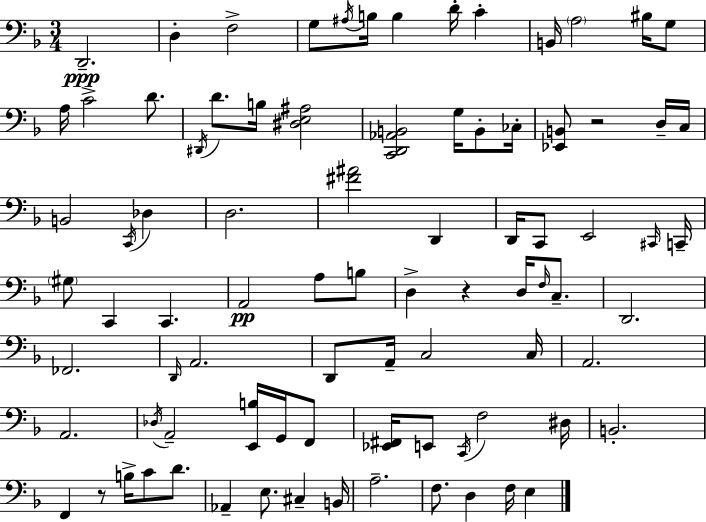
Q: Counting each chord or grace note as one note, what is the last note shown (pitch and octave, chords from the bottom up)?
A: E3